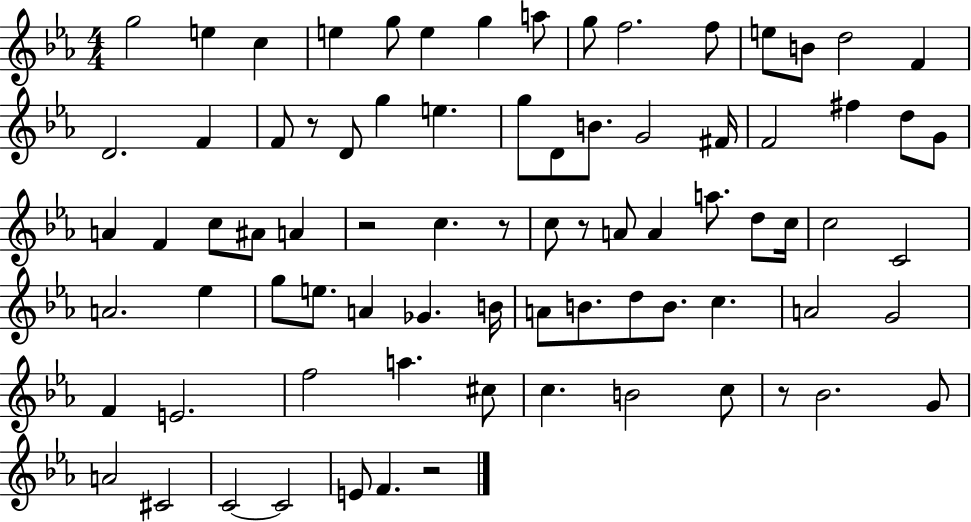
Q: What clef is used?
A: treble